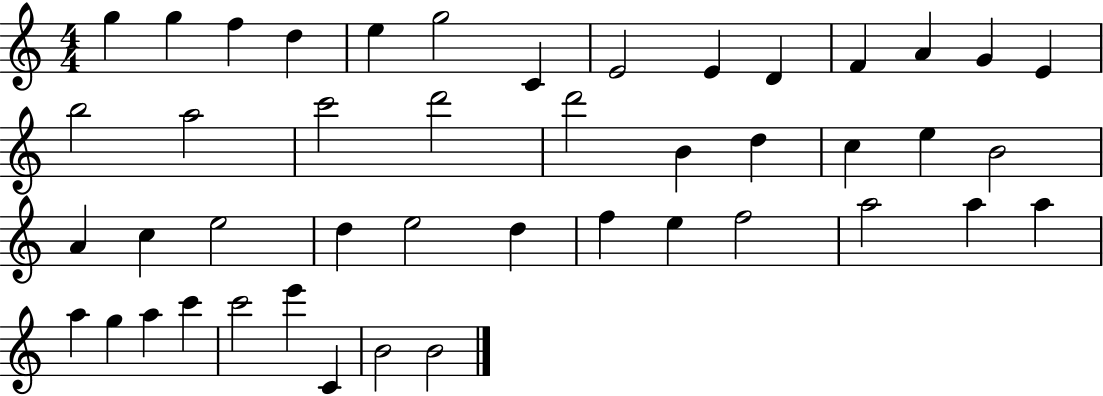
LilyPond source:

{
  \clef treble
  \numericTimeSignature
  \time 4/4
  \key c \major
  g''4 g''4 f''4 d''4 | e''4 g''2 c'4 | e'2 e'4 d'4 | f'4 a'4 g'4 e'4 | \break b''2 a''2 | c'''2 d'''2 | d'''2 b'4 d''4 | c''4 e''4 b'2 | \break a'4 c''4 e''2 | d''4 e''2 d''4 | f''4 e''4 f''2 | a''2 a''4 a''4 | \break a''4 g''4 a''4 c'''4 | c'''2 e'''4 c'4 | b'2 b'2 | \bar "|."
}